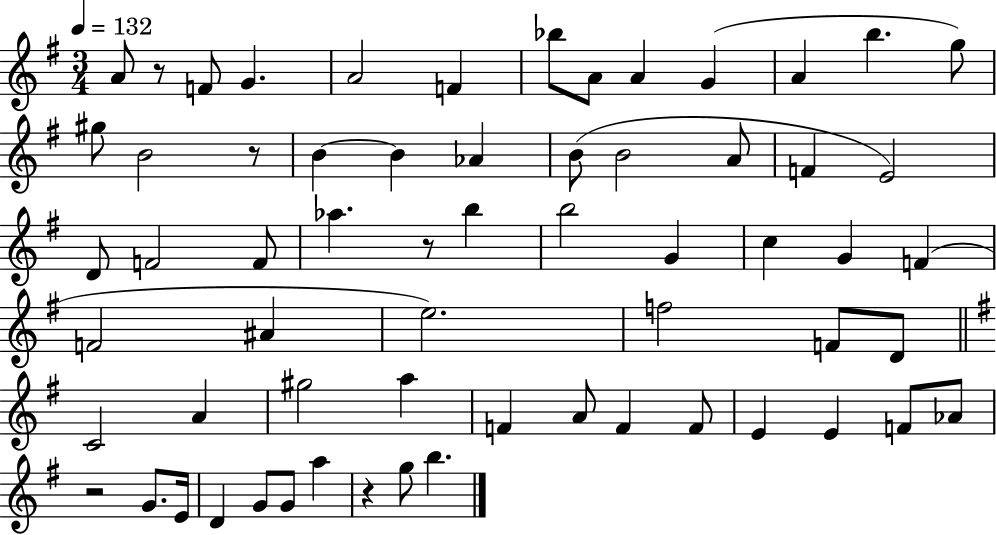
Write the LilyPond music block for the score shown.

{
  \clef treble
  \numericTimeSignature
  \time 3/4
  \key g \major
  \tempo 4 = 132
  a'8 r8 f'8 g'4. | a'2 f'4 | bes''8 a'8 a'4 g'4( | a'4 b''4. g''8) | \break gis''8 b'2 r8 | b'4~ b'4 aes'4 | b'8( b'2 a'8 | f'4 e'2) | \break d'8 f'2 f'8 | aes''4. r8 b''4 | b''2 g'4 | c''4 g'4 f'4( | \break f'2 ais'4 | e''2.) | f''2 f'8 d'8 | \bar "||" \break \key e \minor c'2 a'4 | gis''2 a''4 | f'4 a'8 f'4 f'8 | e'4 e'4 f'8 aes'8 | \break r2 g'8. e'16 | d'4 g'8 g'8 a''4 | r4 g''8 b''4. | \bar "|."
}